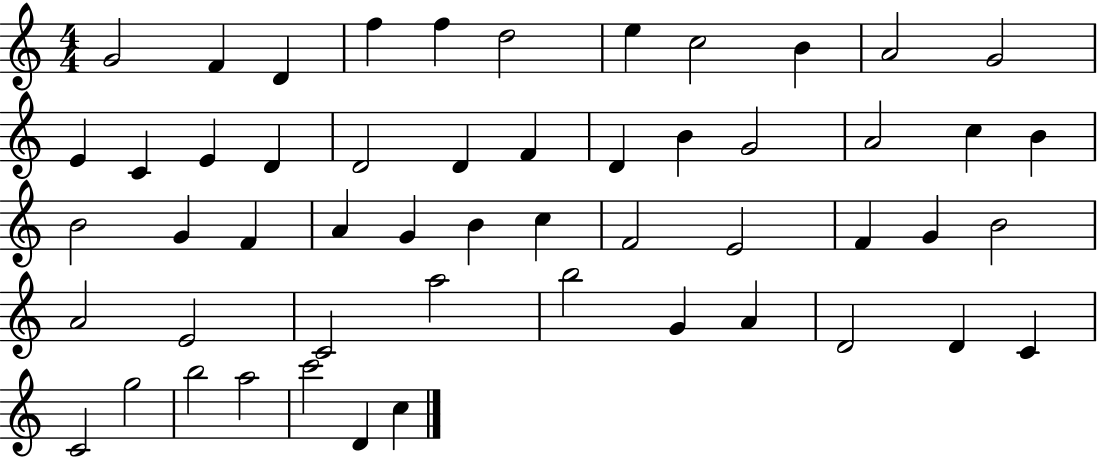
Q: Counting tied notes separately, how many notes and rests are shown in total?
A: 53